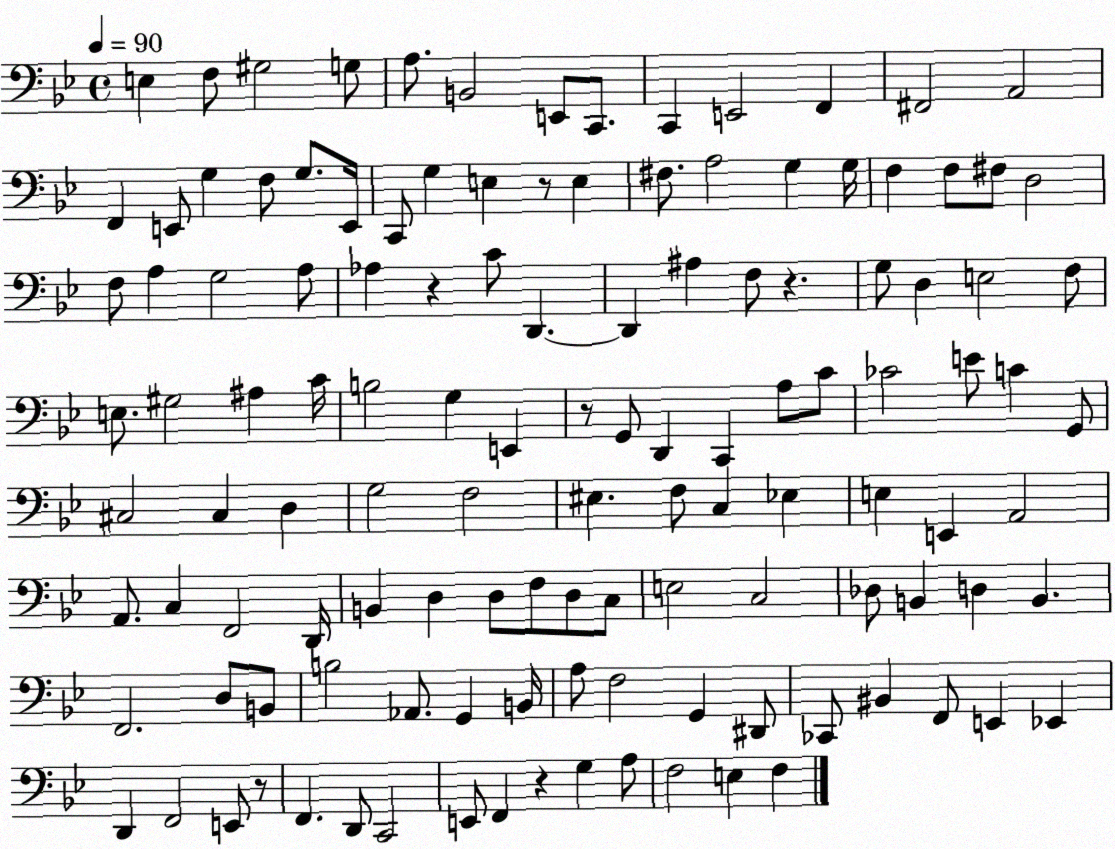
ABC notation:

X:1
T:
M:C
L:1/8
Q:1/4=90
K:Bb clef=bass
=E,2 F, ^G,4 =G, | A,3/2 =B,,4 =E,, C,,3/2 | C,,2 =E,,4 F,,2 | ^F,,4 A,,4 |
F,,2 =E,, G,2 F, G,3/2 =E,,/2 | C,, G,2 =E,2 z =E,2 | ^F,3/2 A,4 G,2 G,/2 | F,2 F, ^F, D,4 |
F, A,2 G,4 A, | _A,2 z2 C D,,3- | D,,2 ^A,2 F, z3 | G, D,2 =E,4 F, |
=E,3/2 ^G,4 ^A,2 C/2 | =B,4 G,2 =E,,2 | z G,, D,,2 C,,2 A, C | _C4 =E =C2 G,, |
^C,4 ^C,2 D,2 | G,4 F,4 | ^E,3 F, C,2 _E,2 | =E,2 =E,,2 A,,4 |
A,,3/2 C,2 F,,4 D,,/2 | =B,,2 D,2 D, F, D, C, | =E,4 C,4 | _D, =B,,2 =D,2 =B,,3 |
F,,6 D, =B,, | =B,4 _A,,3/2 G,,2 =B,,/2 | A, F,4 G,,2 ^D,, | _C,, ^B,,2 F,, =E,,2 _E,,2 |
D,,2 F,,4 =E,, z | F,,3 D,, C,,4 | =E,, F,,2 z2 G,2 A, | F,4 =E,2 F,2 |]